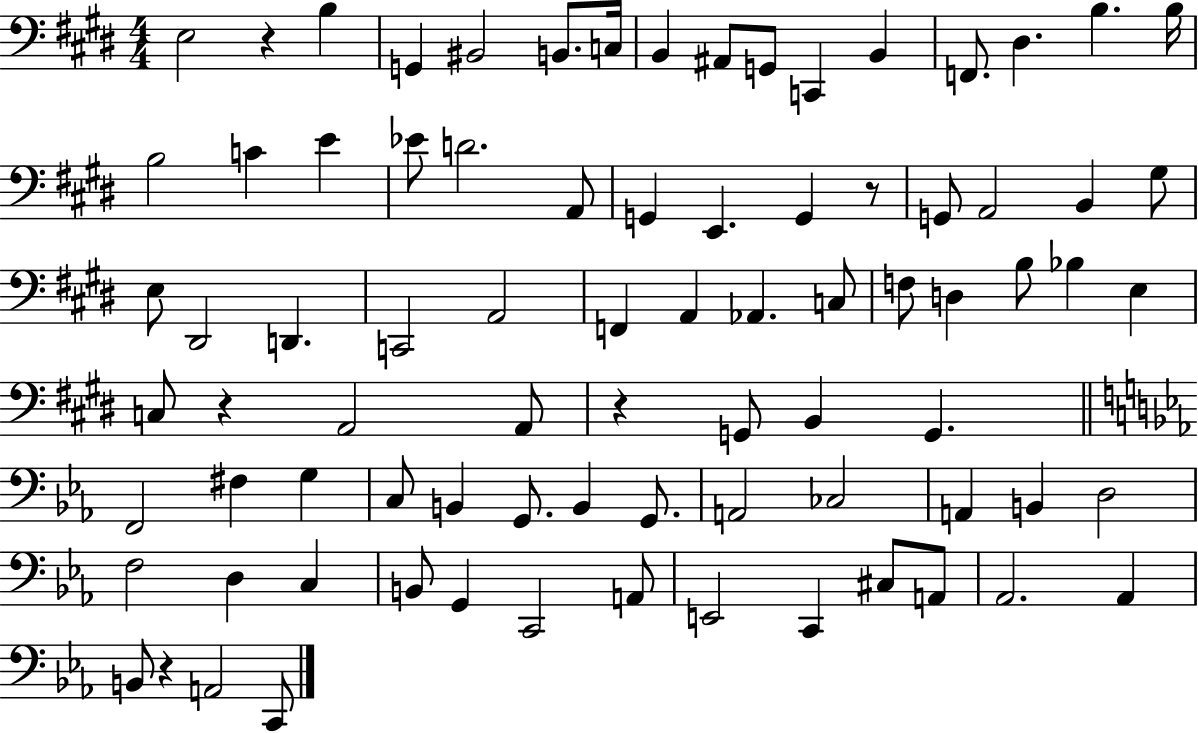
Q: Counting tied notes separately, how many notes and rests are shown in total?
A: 82